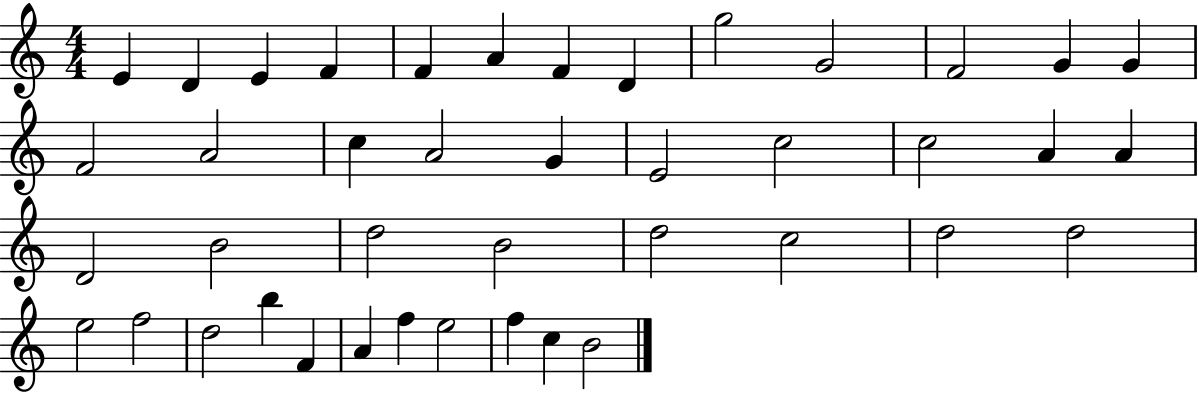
E4/q D4/q E4/q F4/q F4/q A4/q F4/q D4/q G5/h G4/h F4/h G4/q G4/q F4/h A4/h C5/q A4/h G4/q E4/h C5/h C5/h A4/q A4/q D4/h B4/h D5/h B4/h D5/h C5/h D5/h D5/h E5/h F5/h D5/h B5/q F4/q A4/q F5/q E5/h F5/q C5/q B4/h